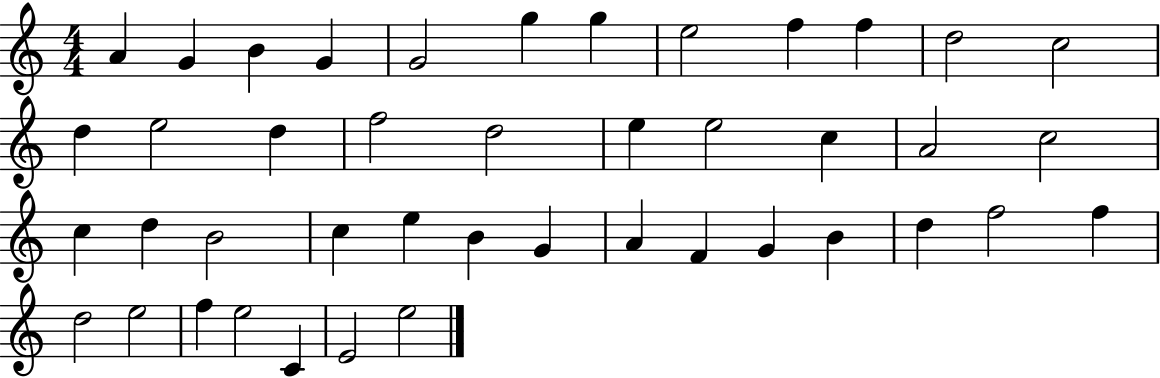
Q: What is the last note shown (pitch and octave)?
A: E5